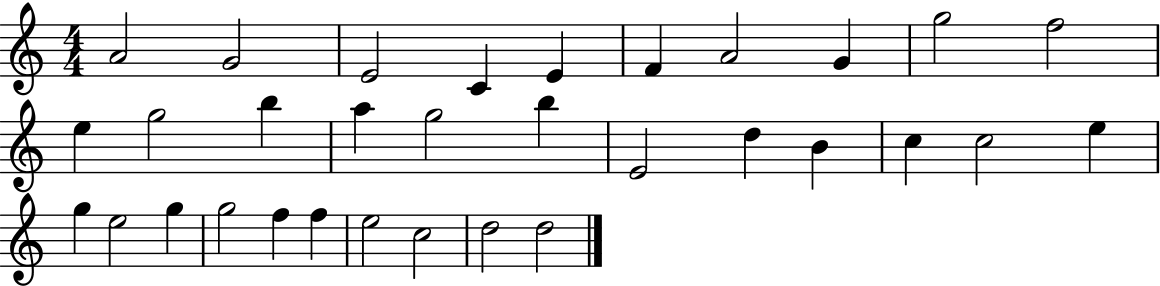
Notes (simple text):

A4/h G4/h E4/h C4/q E4/q F4/q A4/h G4/q G5/h F5/h E5/q G5/h B5/q A5/q G5/h B5/q E4/h D5/q B4/q C5/q C5/h E5/q G5/q E5/h G5/q G5/h F5/q F5/q E5/h C5/h D5/h D5/h